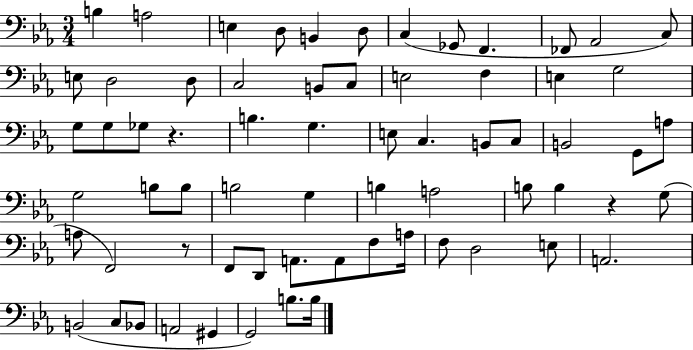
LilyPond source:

{
  \clef bass
  \numericTimeSignature
  \time 3/4
  \key ees \major
  b4 a2 | e4 d8 b,4 d8 | c4( ges,8 f,4. | fes,8 aes,2 c8) | \break e8 d2 d8 | c2 b,8 c8 | e2 f4 | e4 g2 | \break g8 g8 ges8 r4. | b4. g4. | e8 c4. b,8 c8 | b,2 g,8 a8 | \break g2 b8 b8 | b2 g4 | b4 a2 | b8 b4 r4 g8( | \break a8 f,2) r8 | f,8 d,8 a,8. a,8 f8 a16 | f8 d2 e8 | a,2. | \break b,2( c8 bes,8 | a,2 gis,4 | g,2) b8. b16 | \bar "|."
}